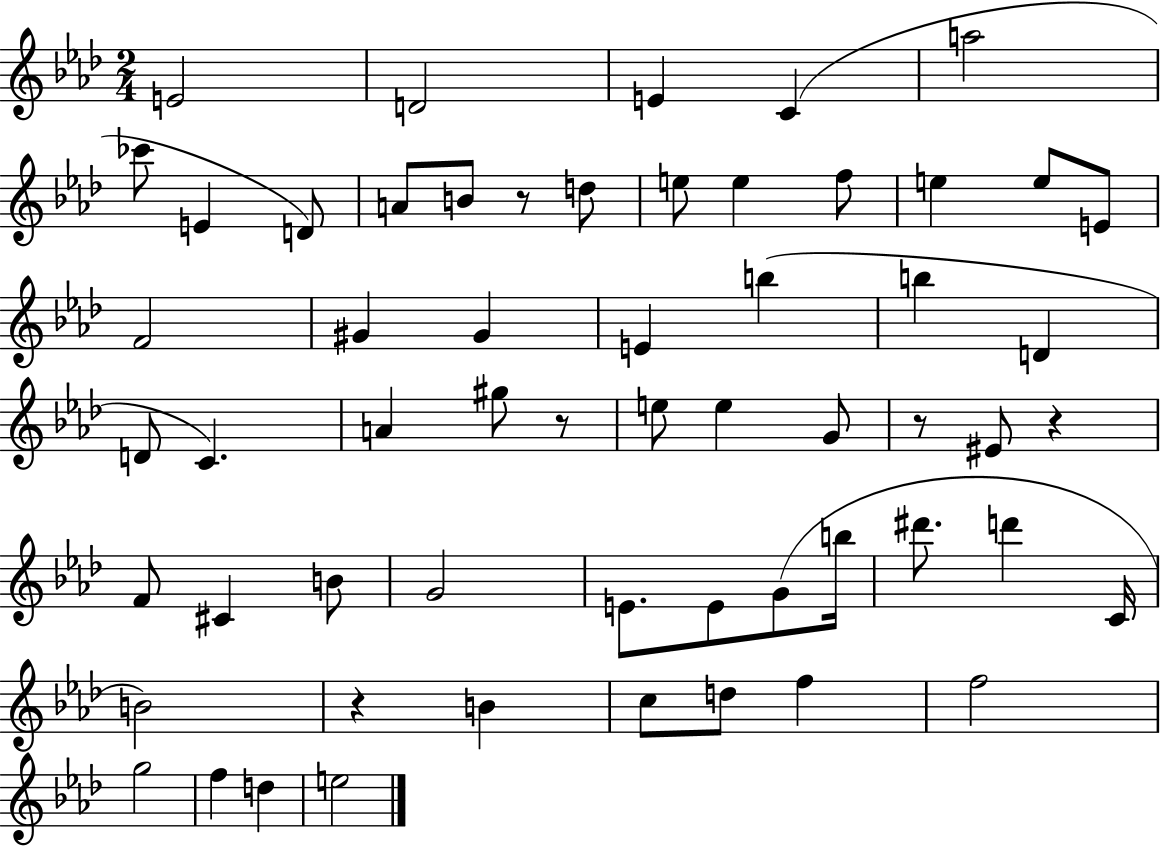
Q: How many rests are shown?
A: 5